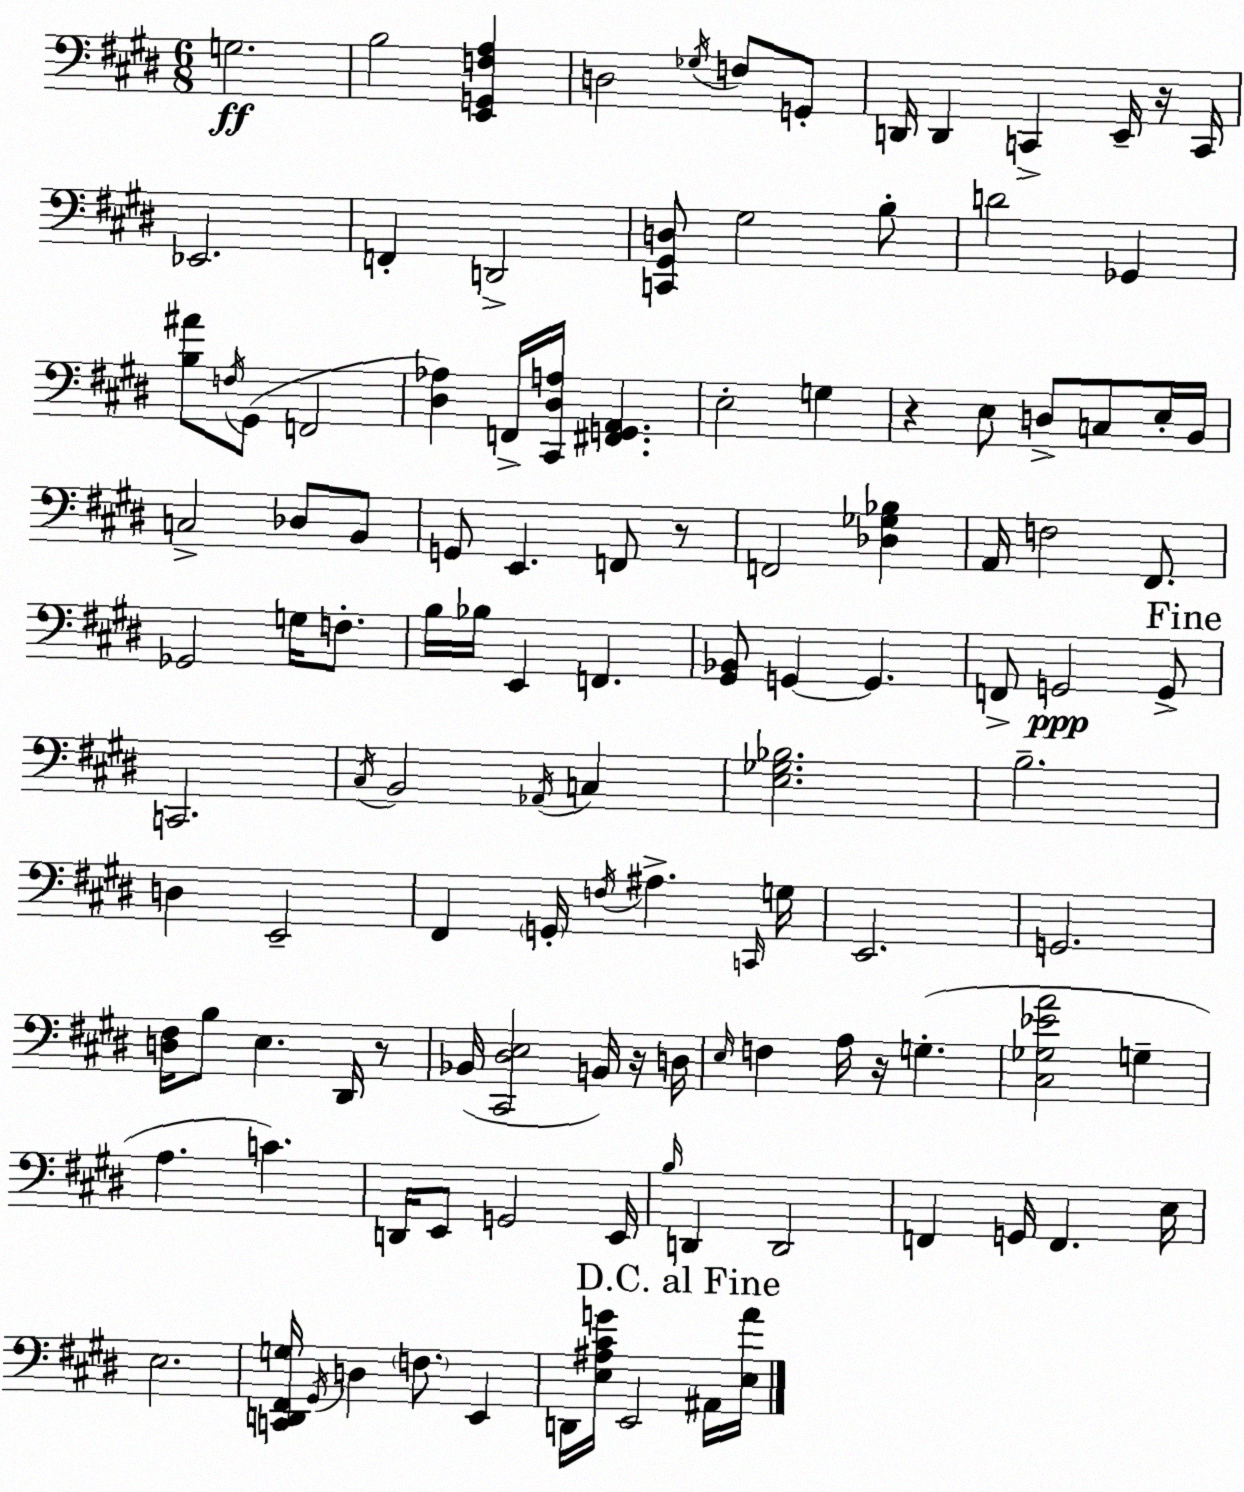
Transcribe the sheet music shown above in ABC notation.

X:1
T:
M:6/8
L:1/8
K:E clef=bass
!ff!=G,6 | B,4 [E,,=G,,=F,A,]2 | =D,4 {/_G,/2} =F, .=G,, | =D,,/2 =D,,2 !accent!=C,,2 !tenuto!E,,/2 z/2 =C,,/2 |
_E,,6 | .=F,,2 !accent!=D,,4 | [=C,,G,,=D,] G,4 .B, | =D4 _G,,2 |
[B,^A] {/=F,/2} (G,, =F,,4 | [D,_A,]2) !accent!=F,,/2 [C,,D,=A,]/2 [^F,,=G,,=A,,]3 | .E,4 =G,2 | z2 E, !accent!=D, =C, .E,/2 B,,/2 |
!accent!=C,4 _D, B,, | =G,, E,,3 =F,, z | =F,,4 [_D,_G,_B,]2 | A,,/2 =F,4 ^F,,3/2 |
_G,,4 =G,/2 .=F,3/2 | B,/2 _B,/2 E,,2 =F,,3 | [G,,_B,,] =G,,2- =G,,3 | !accent!=F,, !ppp!=G,,4 !accent!=G,, "^Fine"|
=C,,6 | {/C,/2} B,,4 {/_A,,/2} =C,2 | [E,_G,_B,]6 | !tenuto!B,6 |
=D,2 !tenuto!E,,4 | F,,2 .=G,,/2 {/=F,/2} !accent!^A,3 {=C,,/2} =G,/2 | E,,6 | =G,,6 |
[=D,F,]/2 B, E,3 ^D,,/2 z | (_B,,/2 [C,,D,E,]4 =B,,/2) z/2 =D,/2 | {E,/2} =F,2 A,/2 z/2 (.=G,3 | [C,_G,_EA]4 !tenuto!=G,2 |
A,3 =C3) | =D,,/2 E,, =G,,4 E,,/2 | {B,/2} =D,,2 =D,,4 | =F,,2 =G,,/2 =F,,3 E,/2 |
E,6 | [=C,,=D,,F,,=G,]/2 {/^G,,/2} =D,2 =F,3/2 E,,2 | =D,,/2 [E,^A,C=G]/2 E,,4 ^A,,/2 [E,=A]/2 "^D.C. al Fine"|]